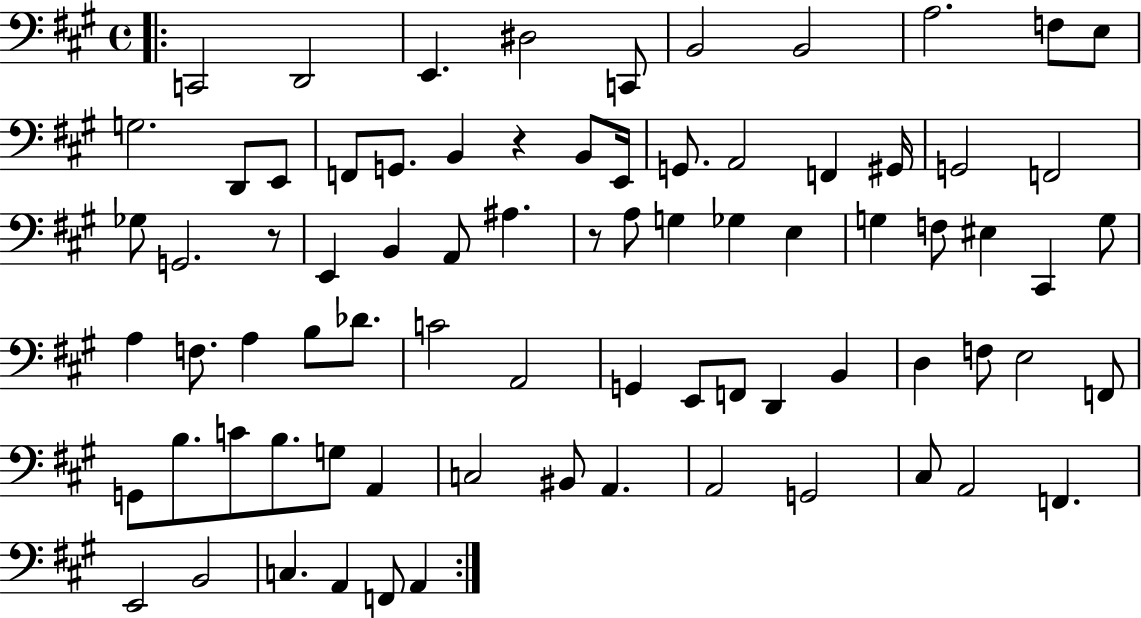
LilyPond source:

{
  \clef bass
  \time 4/4
  \defaultTimeSignature
  \key a \major
  \repeat volta 2 { \bar ".|:" c,2 d,2 | e,4. dis2 c,8 | b,2 b,2 | a2. f8 e8 | \break g2. d,8 e,8 | f,8 g,8. b,4 r4 b,8 e,16 | g,8. a,2 f,4 gis,16 | g,2 f,2 | \break ges8 g,2. r8 | e,4 b,4 a,8 ais4. | r8 a8 g4 ges4 e4 | g4 f8 eis4 cis,4 g8 | \break a4 f8. a4 b8 des'8. | c'2 a,2 | g,4 e,8 f,8 d,4 b,4 | d4 f8 e2 f,8 | \break g,8 b8. c'8 b8. g8 a,4 | c2 bis,8 a,4. | a,2 g,2 | cis8 a,2 f,4. | \break e,2 b,2 | c4. a,4 f,8 a,4 | }
}